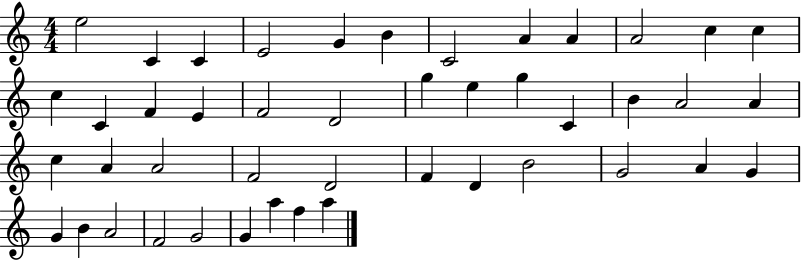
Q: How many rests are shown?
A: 0